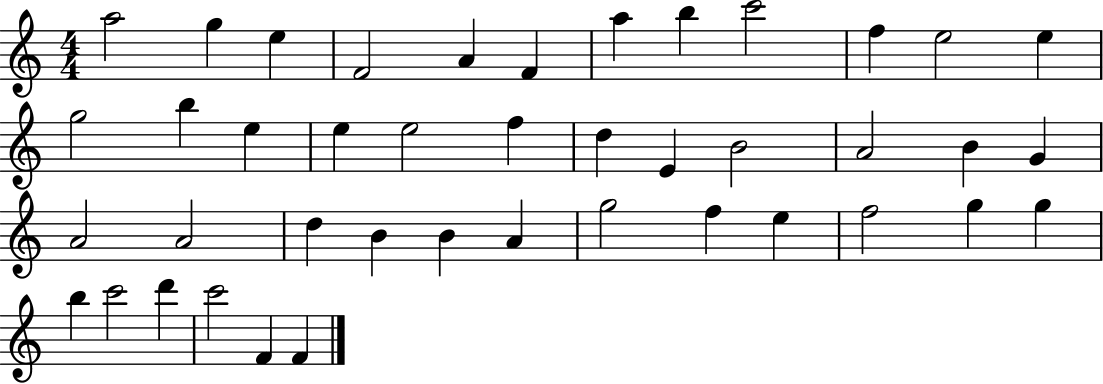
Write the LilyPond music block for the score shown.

{
  \clef treble
  \numericTimeSignature
  \time 4/4
  \key c \major
  a''2 g''4 e''4 | f'2 a'4 f'4 | a''4 b''4 c'''2 | f''4 e''2 e''4 | \break g''2 b''4 e''4 | e''4 e''2 f''4 | d''4 e'4 b'2 | a'2 b'4 g'4 | \break a'2 a'2 | d''4 b'4 b'4 a'4 | g''2 f''4 e''4 | f''2 g''4 g''4 | \break b''4 c'''2 d'''4 | c'''2 f'4 f'4 | \bar "|."
}